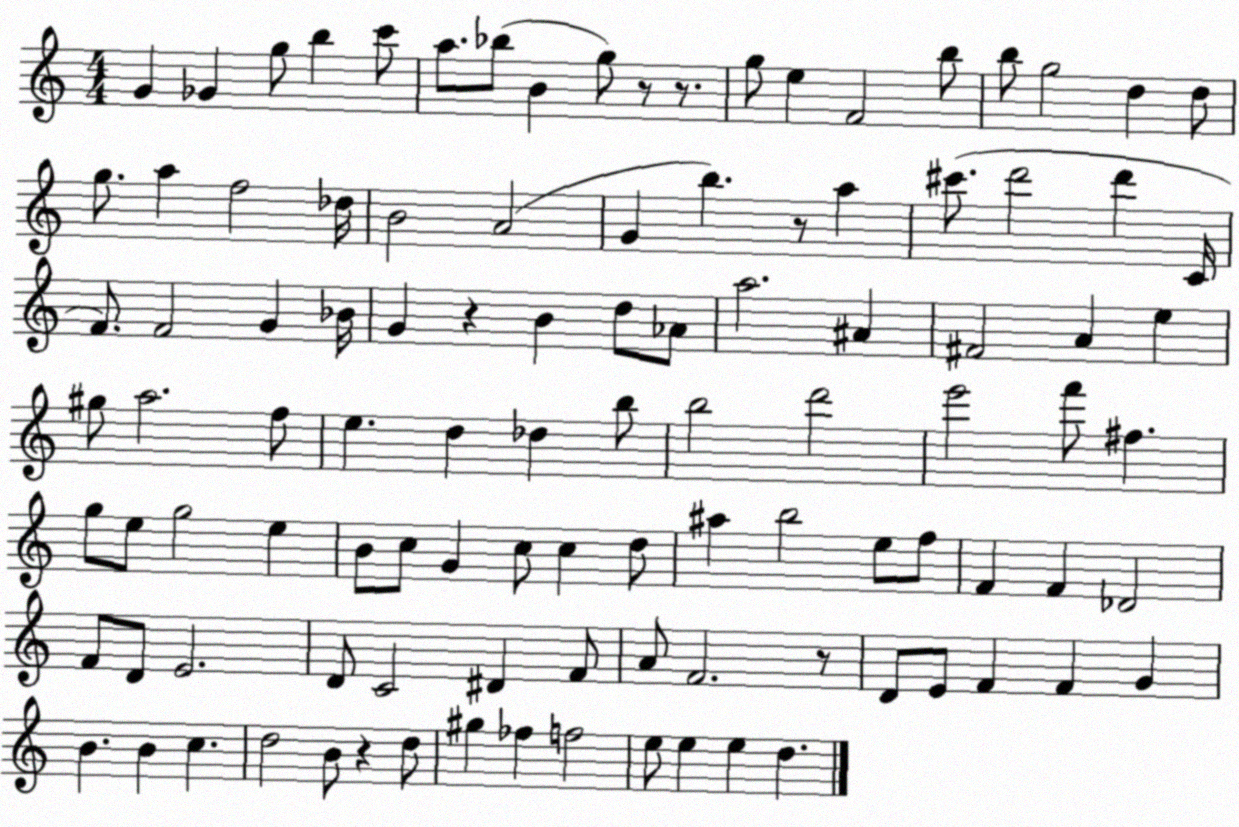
X:1
T:
M:4/4
L:1/8
K:C
G2 _G2 =g b2 c' | a3/2 (_b =B2 g) z z3/2 | g e2 F4 b | b g4 d2 d |
g3/2 a2 f4 _d/2 | B4 (A4 | G2 b3) z a2 | (^c'3/2 d'4 d'2 =C/2 |
F3/2) F4 G2 _B/2 | G2 z2 B2 d _A | a6 ^A2 | ^F4 A2 e2 |
^g a6 f | e3 d2 _d2 b | b4 d'4 | e'4 f' ^f3 |
g e g4 e2 | B c G2 c c2 d | ^a2 b4 e f | F2 F2 _D4 |
F D E6 | D C4 ^D2 F | A F6 z | D E F2 F2 G2 |
B3 B2 c3 | d4 B z2 d | ^g2 _f2 =f4 | e e2 e2 d3 |]